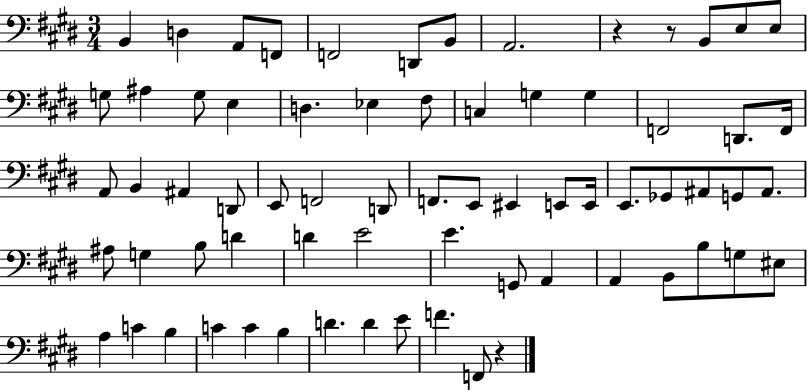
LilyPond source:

{
  \clef bass
  \numericTimeSignature
  \time 3/4
  \key e \major
  b,4 d4 a,8 f,8 | f,2 d,8 b,8 | a,2. | r4 r8 b,8 e8 e8 | \break g8 ais4 g8 e4 | d4. ees4 fis8 | c4 g4 g4 | f,2 d,8. f,16 | \break a,8 b,4 ais,4 d,8 | e,8 f,2 d,8 | f,8. e,8 eis,4 e,8 e,16 | e,8. ges,8 ais,8 g,8 ais,8. | \break ais8 g4 b8 d'4 | d'4 e'2 | e'4. g,8 a,4 | a,4 b,8 b8 g8 eis8 | \break a4 c'4 b4 | c'4 c'4 b4 | d'4. d'4 e'8 | f'4. f,8 r4 | \break \bar "|."
}